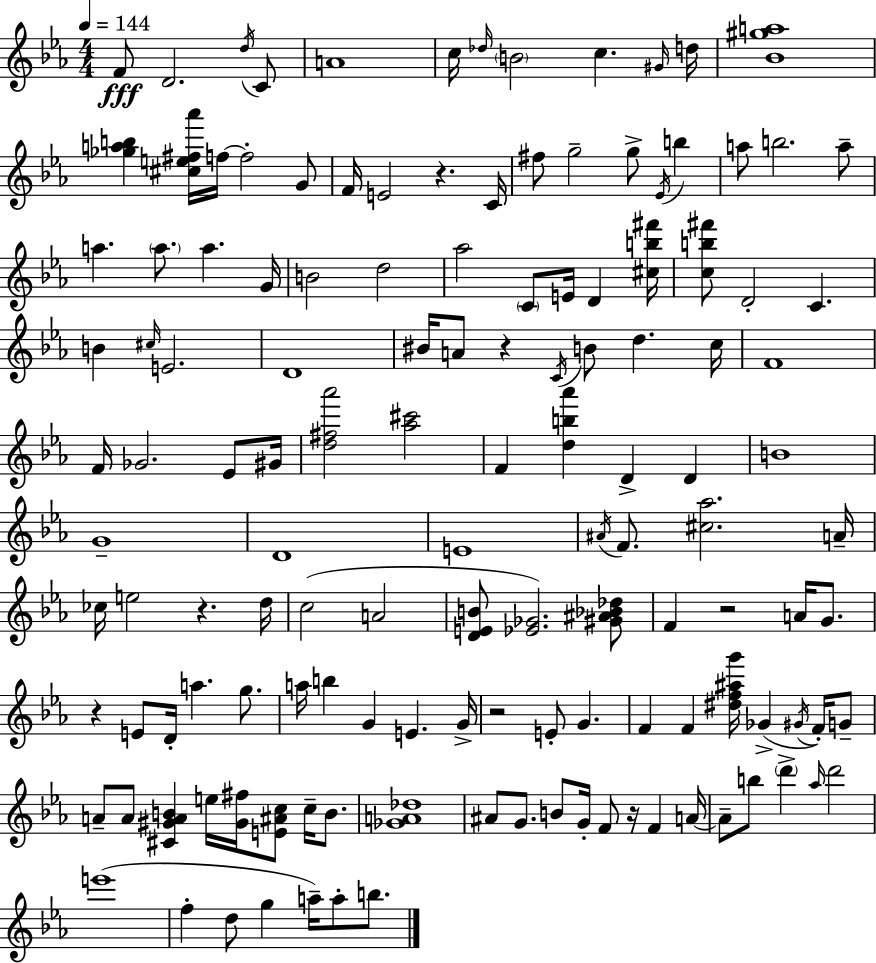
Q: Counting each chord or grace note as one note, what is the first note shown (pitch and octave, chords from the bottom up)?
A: F4